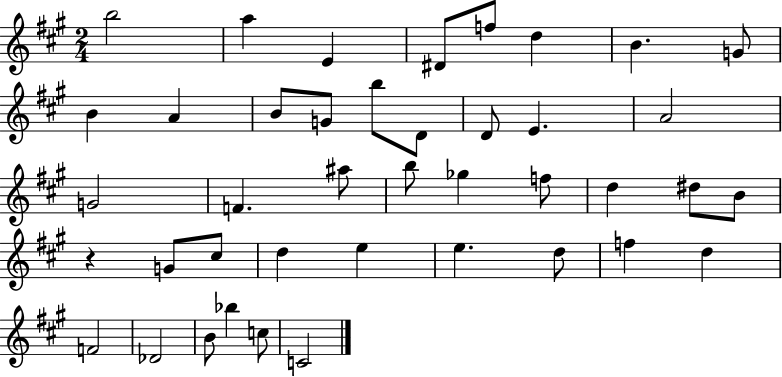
{
  \clef treble
  \numericTimeSignature
  \time 2/4
  \key a \major
  b''2 | a''4 e'4 | dis'8 f''8 d''4 | b'4. g'8 | \break b'4 a'4 | b'8 g'8 b''8 d'8 | d'8 e'4. | a'2 | \break g'2 | f'4. ais''8 | b''8 ges''4 f''8 | d''4 dis''8 b'8 | \break r4 g'8 cis''8 | d''4 e''4 | e''4. d''8 | f''4 d''4 | \break f'2 | des'2 | b'8 bes''4 c''8 | c'2 | \break \bar "|."
}